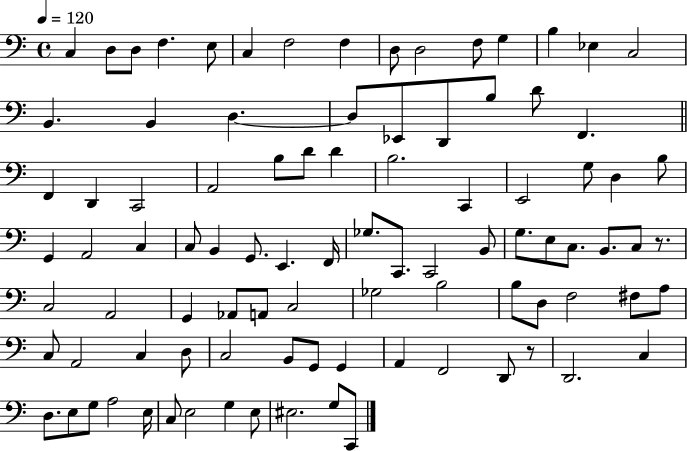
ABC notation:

X:1
T:
M:C
L:1/8
Q:1/4=120
K:C clef=bass
C,2 D, D, F,3 E, | C,2 F,4 F,2 | D, D,4 F, G,2 | B,2 _E,2 C,4 |
B,,3 B,,2 D,3- | D, _E,, D,, B, D F,,3 ||
K:Am clef=bass
F,,2 D,,2 C,,4 | A,,4 B, D D2 | B,6 C,,2 | E,,4 G, D,2 B, |
G,,2 A,,4 C,2 | C, B,,2 G,,3/2 E,,3 F,,/2 | _G,3/2 C,,3/2 C,,4 B,, | G,3/2 E, C,3/2 B,,3/2 C, z3/2 |
C,4 A,,4 | G,,2 _A,, =A,, C,4 | _G,4 B,4 | B, D, F,4 ^F, A, |
C, A,,4 C,2 D, | C,4 B,, G,, G,,2 | A,,2 F,,4 D,, z | D,,6 C,2 |
D,3/2 E, G, A,4 E,/2 | C, E,4 G,2 E, | ^E,6 G, C,, |]